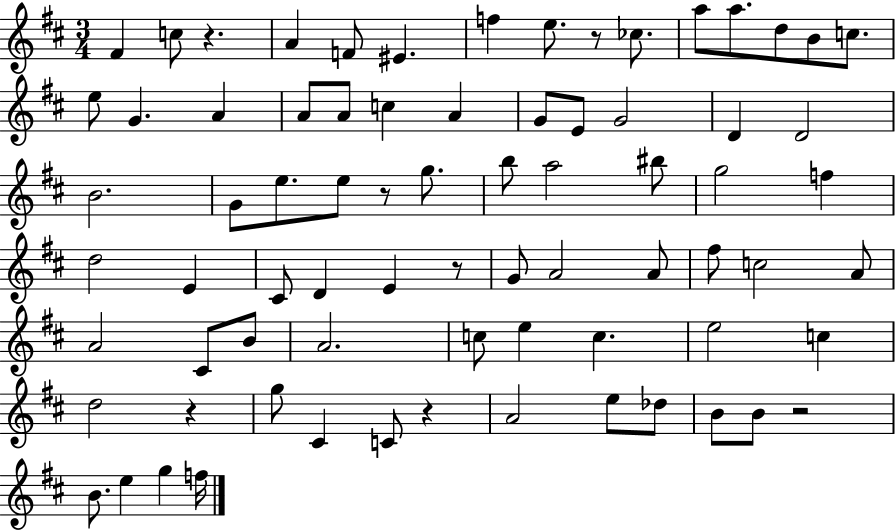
F#4/q C5/e R/q. A4/q F4/e E#4/q. F5/q E5/e. R/e Cb5/e. A5/e A5/e. D5/e B4/e C5/e. E5/e G4/q. A4/q A4/e A4/e C5/q A4/q G4/e E4/e G4/h D4/q D4/h B4/h. G4/e E5/e. E5/e R/e G5/e. B5/e A5/h B#5/e G5/h F5/q D5/h E4/q C#4/e D4/q E4/q R/e G4/e A4/h A4/e F#5/e C5/h A4/e A4/h C#4/e B4/e A4/h. C5/e E5/q C5/q. E5/h C5/q D5/h R/q G5/e C#4/q C4/e R/q A4/h E5/e Db5/e B4/e B4/e R/h B4/e. E5/q G5/q F5/s